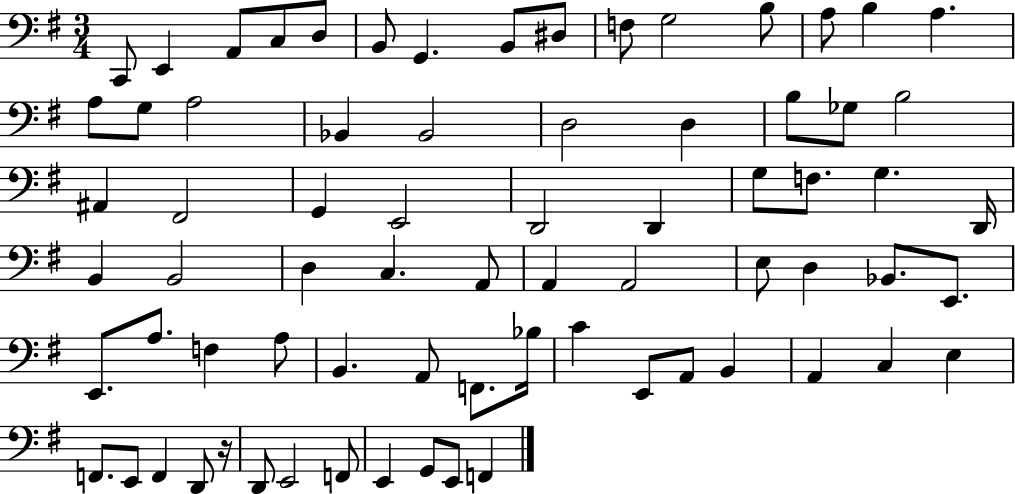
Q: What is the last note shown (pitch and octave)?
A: F2